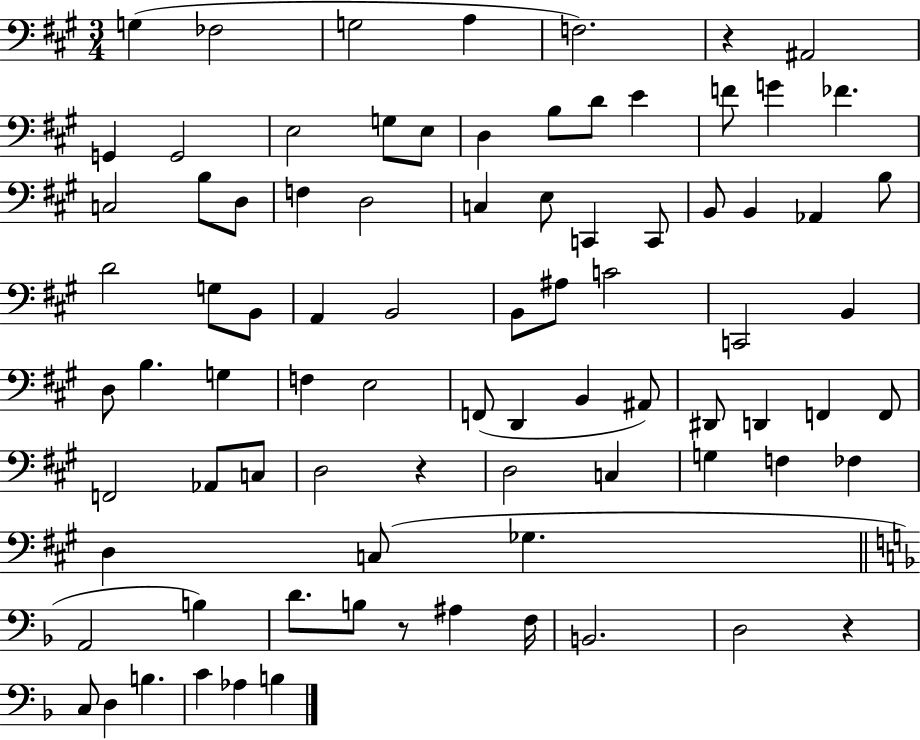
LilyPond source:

{
  \clef bass
  \numericTimeSignature
  \time 3/4
  \key a \major
  g4( fes2 | g2 a4 | f2.) | r4 ais,2 | \break g,4 g,2 | e2 g8 e8 | d4 b8 d'8 e'4 | f'8 g'4 fes'4. | \break c2 b8 d8 | f4 d2 | c4 e8 c,4 c,8 | b,8 b,4 aes,4 b8 | \break d'2 g8 b,8 | a,4 b,2 | b,8 ais8 c'2 | c,2 b,4 | \break d8 b4. g4 | f4 e2 | f,8( d,4 b,4 ais,8) | dis,8 d,4 f,4 f,8 | \break f,2 aes,8 c8 | d2 r4 | d2 c4 | g4 f4 fes4 | \break d4 c8( ges4. | \bar "||" \break \key f \major a,2 b4) | d'8. b8 r8 ais4 f16 | b,2. | d2 r4 | \break c8 d4 b4. | c'4 aes4 b4 | \bar "|."
}